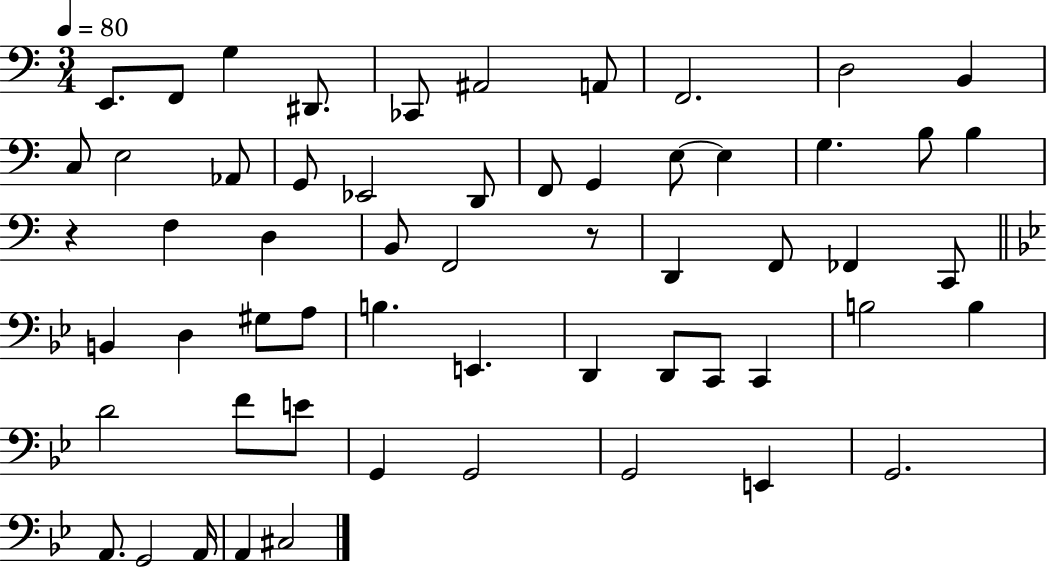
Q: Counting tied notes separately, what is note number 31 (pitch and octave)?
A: C2